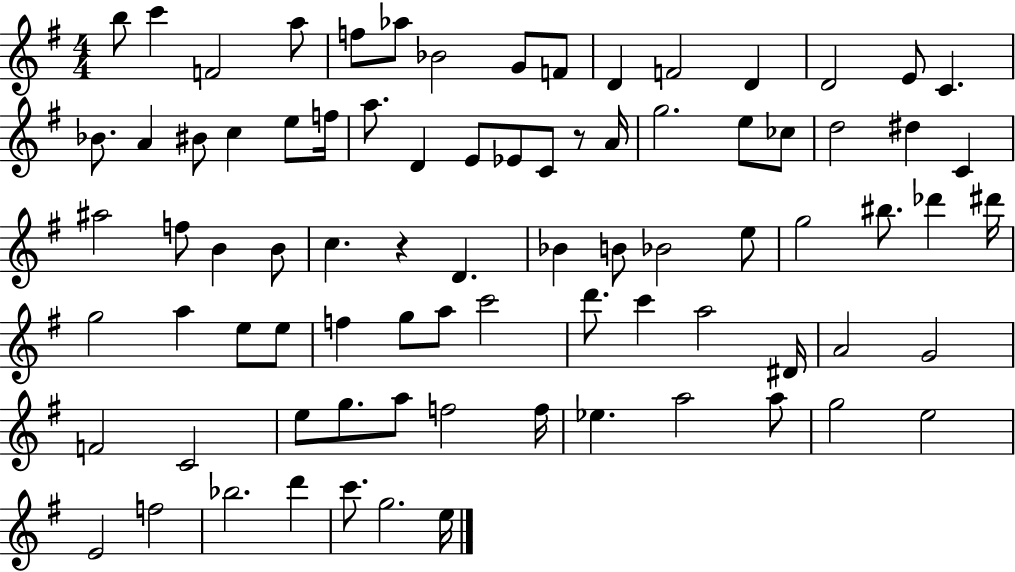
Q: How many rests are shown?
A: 2